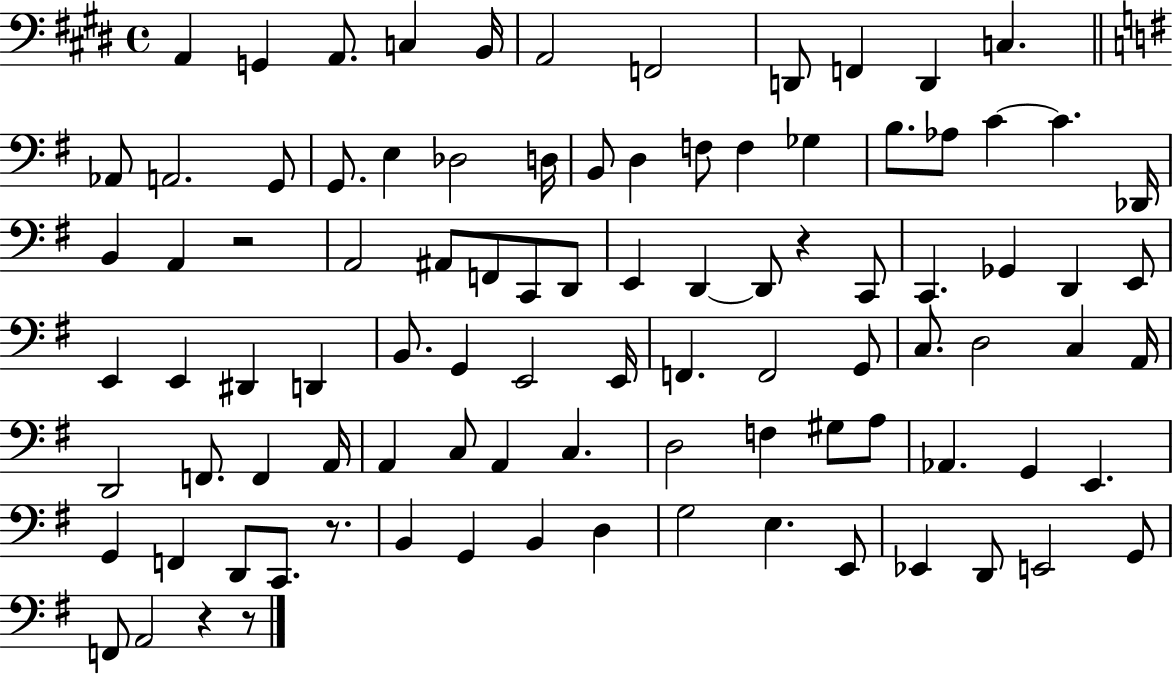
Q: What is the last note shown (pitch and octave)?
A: A2